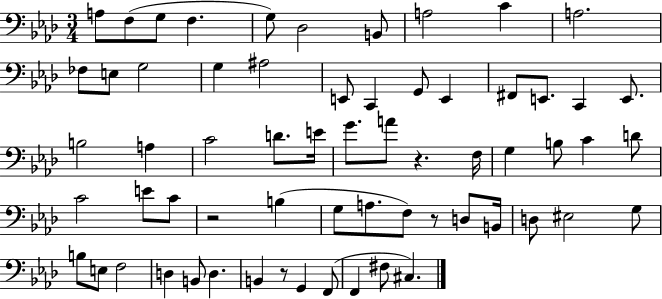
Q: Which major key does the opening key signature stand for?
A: Ab major